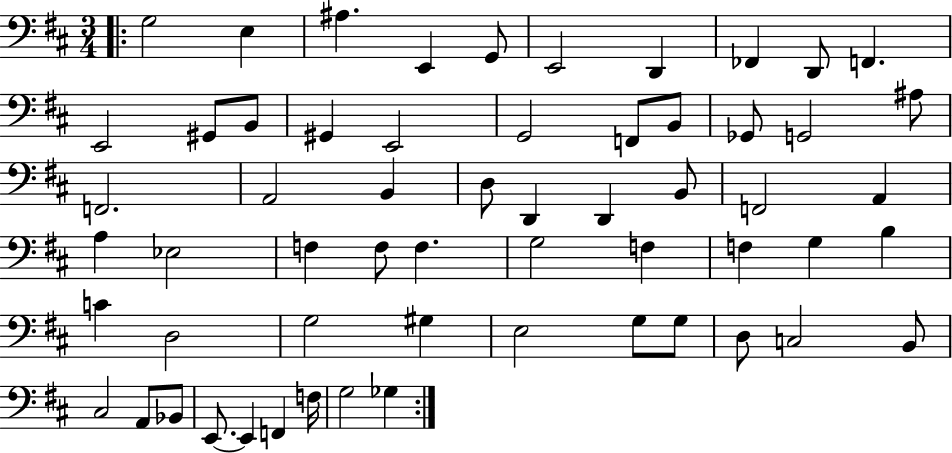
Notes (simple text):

G3/h E3/q A#3/q. E2/q G2/e E2/h D2/q Fb2/q D2/e F2/q. E2/h G#2/e B2/e G#2/q E2/h G2/h F2/e B2/e Gb2/e G2/h A#3/e F2/h. A2/h B2/q D3/e D2/q D2/q B2/e F2/h A2/q A3/q Eb3/h F3/q F3/e F3/q. G3/h F3/q F3/q G3/q B3/q C4/q D3/h G3/h G#3/q E3/h G3/e G3/e D3/e C3/h B2/e C#3/h A2/e Bb2/e E2/e. E2/q F2/q F3/s G3/h Gb3/q